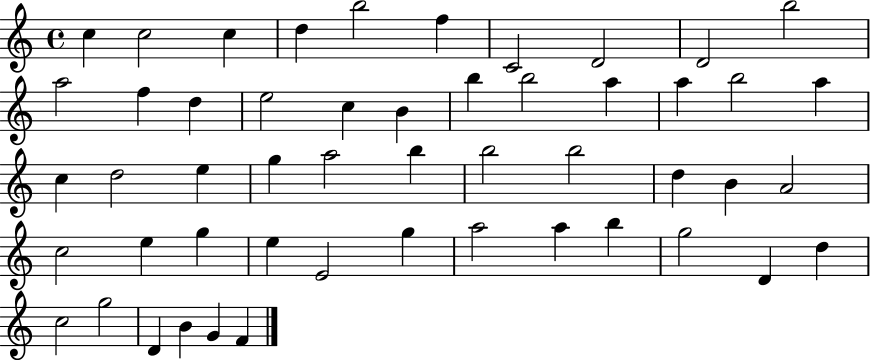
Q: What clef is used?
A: treble